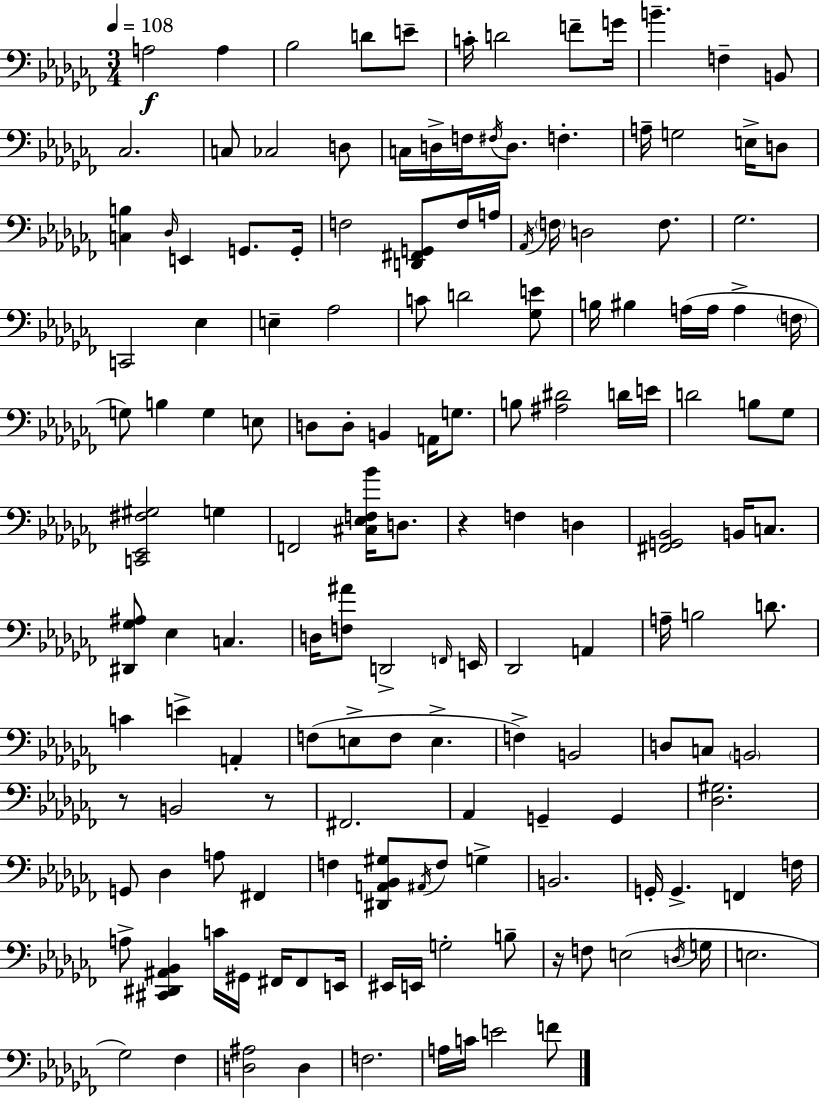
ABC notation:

X:1
T:
M:3/4
L:1/8
Q:1/4=108
K:Abm clef=bass
!f!=A,4 =A,2 | B,4 =D !tenuto!=E | .=C/2 =D4 !tenuto!=F =G/2 | !tenuto!=B3 !tenuto!=F,2 =B,, |
C,6 | =C, _C,4 =D, | =C,/2 !accent!=D,/2 =F,/2 {/^F,/2} =D,3/2 .=F,3 | !tenuto!=A,/2 =G,4 !accent!=E,/2 =D, |
[=C,=B,]2 {D,/2} =E,,2 =G,,3/2 .=G,,/2 | =F,4 [=D,,^F,,=G,,] =F,/2 =A,/2 | {/A,,/2} =F,/2 =D,4 =F,3/2 | G,6 |
=C,,4 E,2 | !tenuto!=E,2 A,4 | =C =D4 [G,=E] | =B,/2 ^B,2 (=A,/2 =A,/2 !accent!=A,2 =F,/2 |
=G,) =B,2 =G,2 =E, | =D, .=D, =B,,2 =A,,/2 =G,3/2 | =B, [^A,^D]4 =D/2 =E/2 | =D4 =B, G, |
[=C,,E,,^F,^G,]4 =G,2 | =F,,4 [^C,E,=F,B]/2 =D,3/2 | z2 =F,2 =D,2 | [^F,,=G,,B,,]4 =B,,/2 =C,3/2 |
[^D,,G,^A,] E,2 =C,3 | =D,/2 [=F,^A] !accent!=D,,4 {=F,,/2} =E,,/2 | D,,4 =A,,2 | !tenuto!=A,/2 =B,4 =D3/2 |
=C2 !accent!=E2 .=A,,2 | (=F, !accent!=E, =F, !accent!=E,3 | !accent!=F,2) =B,,4 | =D, =C, =B,,4 |
z =B,,4 z | ^F,,6 | A,,2 !tenuto!=G,,2 =G,,2 | [D,^G,]6 |
=G,, D,2 =A, ^F,,2 | =F,2 [^D,,=A,,B,,^G,] {/^A,,/2} =F, !accent!=G,2 | =B,,6 | .=G,,/2 !accent!=G,,3 =F,,2 =F,/2 |
!accent!=A, [^C,,^D,,^A,,B,,]2 =C/2 ^G,,/2 ^F,,/2 ^F,, =E,,/2 | ^E,,/2 =E,,/2 .=G,4 !tenuto!=B, | z/2 =F, (=E,4 {/=D,/2} =G,/2 | =E,6 |
G,4) F,2 | [=D,^A,]4 =D,2 | =F,6 | =A,/2 =C/2 =E4 =F |]